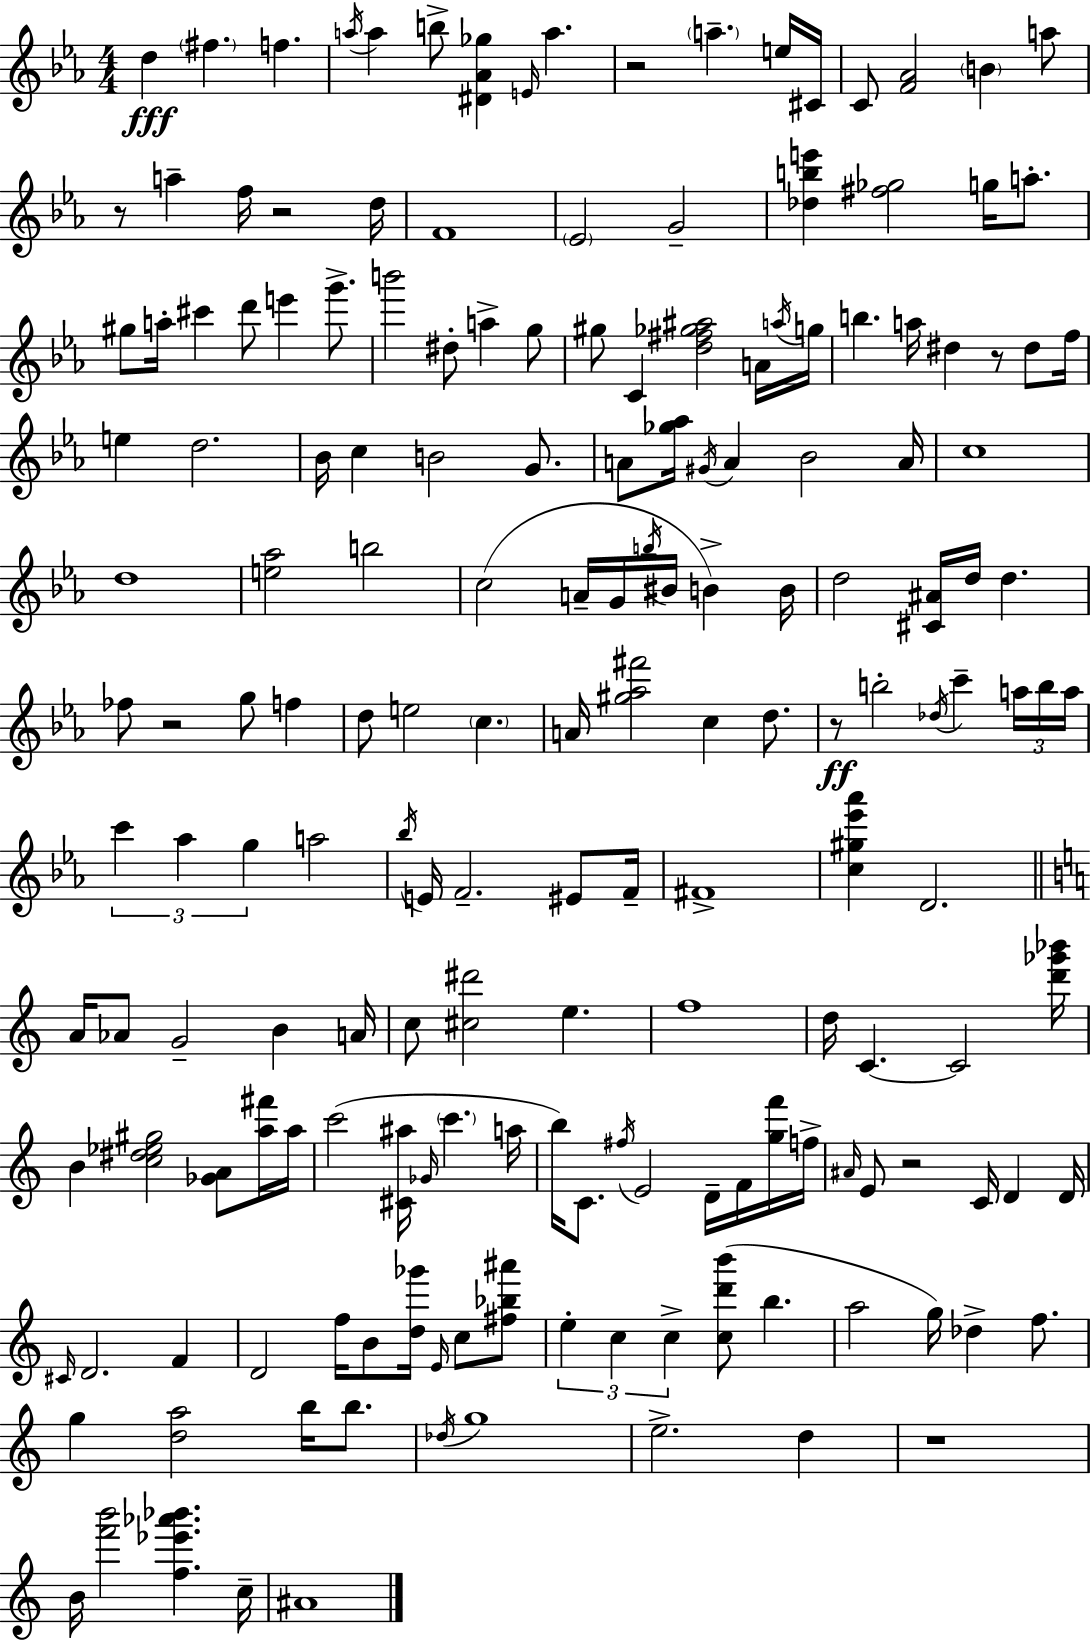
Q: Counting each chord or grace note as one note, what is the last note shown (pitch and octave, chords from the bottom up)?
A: A#4